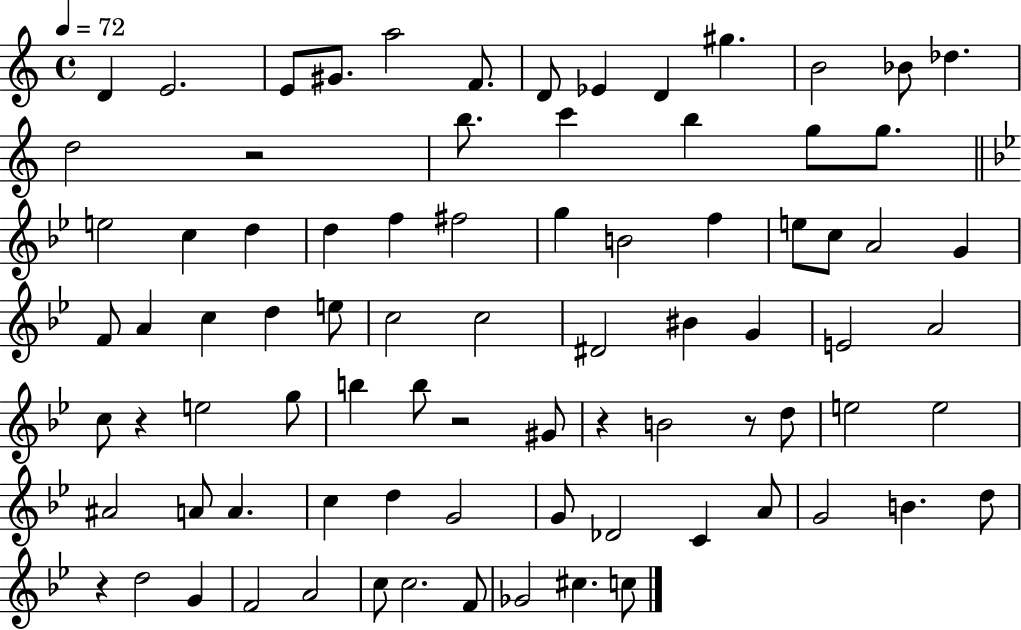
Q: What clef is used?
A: treble